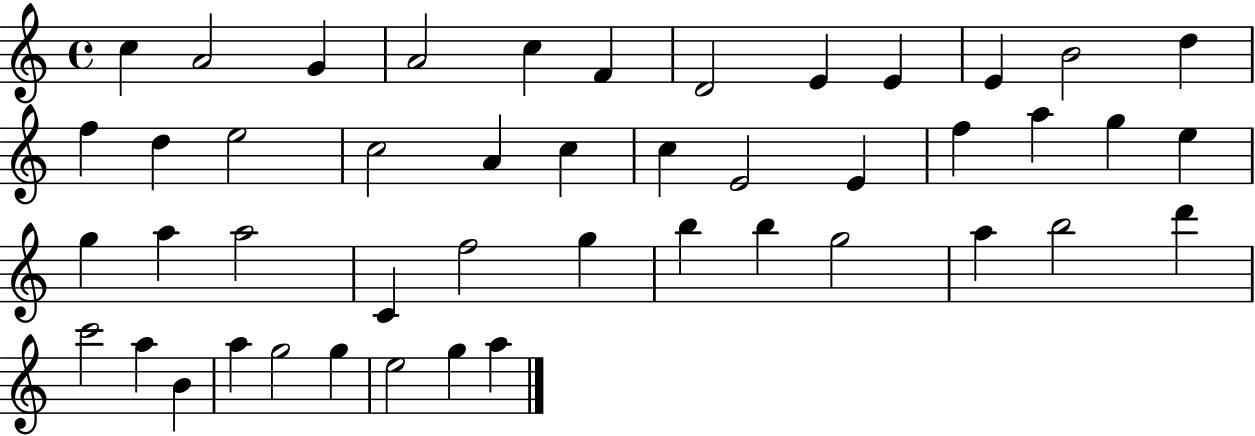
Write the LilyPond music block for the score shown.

{
  \clef treble
  \time 4/4
  \defaultTimeSignature
  \key c \major
  c''4 a'2 g'4 | a'2 c''4 f'4 | d'2 e'4 e'4 | e'4 b'2 d''4 | \break f''4 d''4 e''2 | c''2 a'4 c''4 | c''4 e'2 e'4 | f''4 a''4 g''4 e''4 | \break g''4 a''4 a''2 | c'4 f''2 g''4 | b''4 b''4 g''2 | a''4 b''2 d'''4 | \break c'''2 a''4 b'4 | a''4 g''2 g''4 | e''2 g''4 a''4 | \bar "|."
}